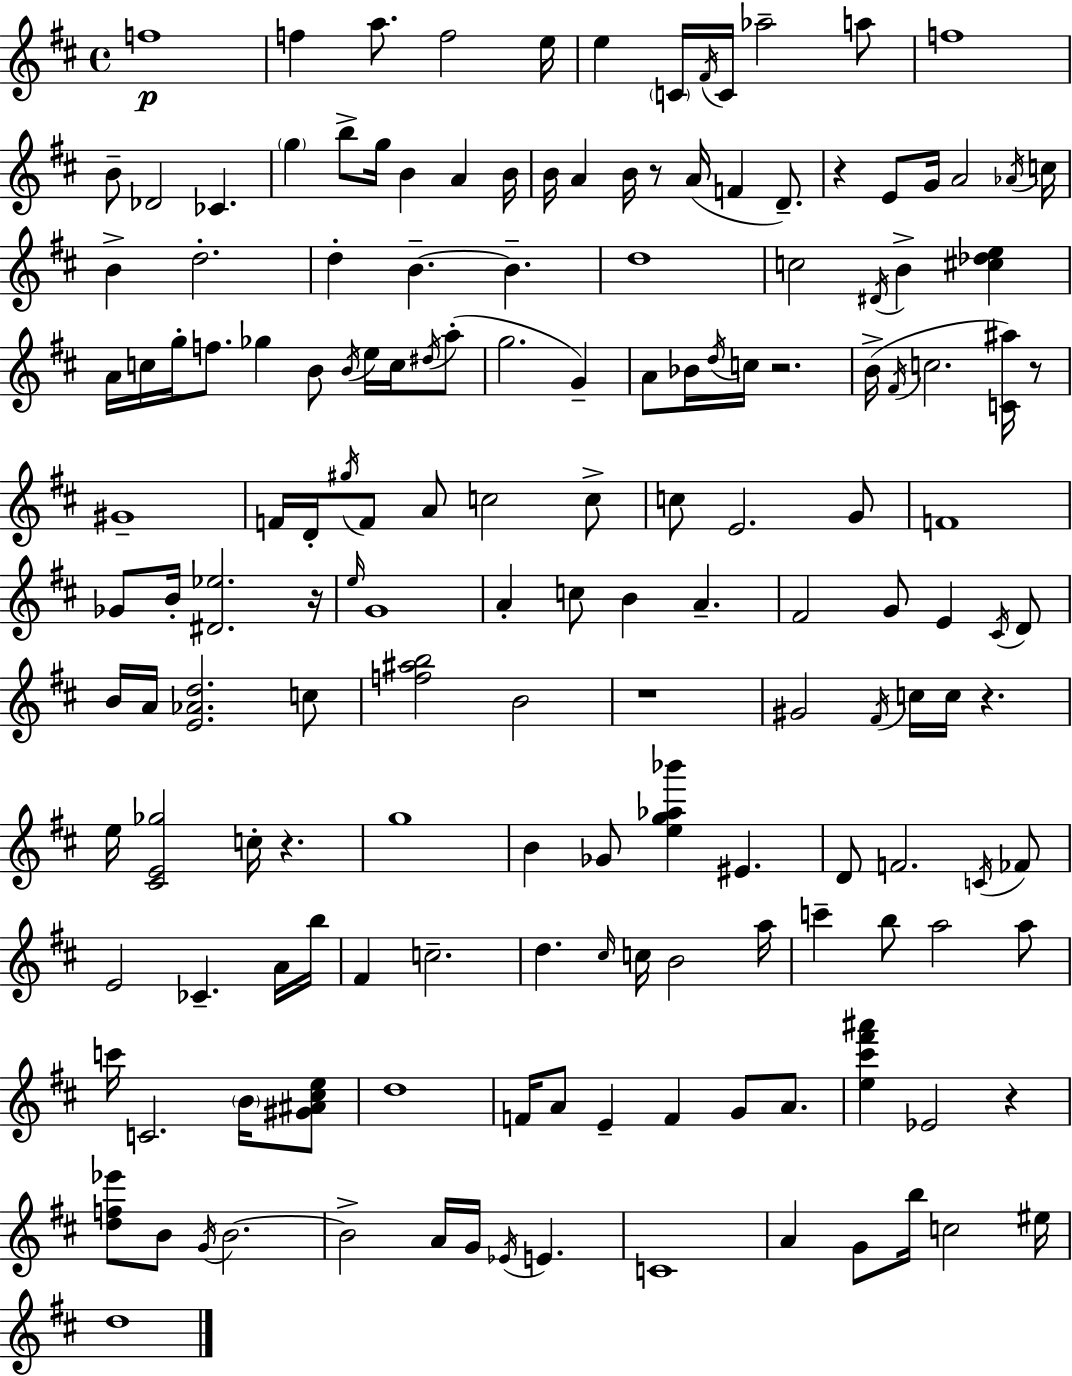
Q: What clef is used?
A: treble